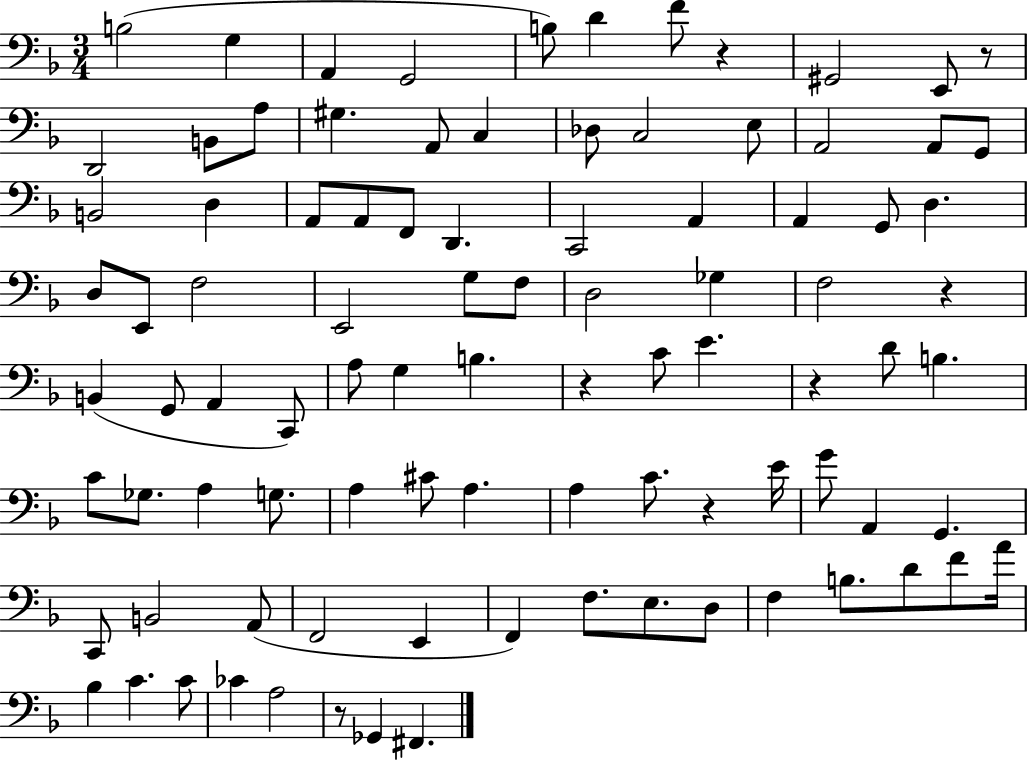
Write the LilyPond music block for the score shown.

{
  \clef bass
  \numericTimeSignature
  \time 3/4
  \key f \major
  b2( g4 | a,4 g,2 | b8) d'4 f'8 r4 | gis,2 e,8 r8 | \break d,2 b,8 a8 | gis4. a,8 c4 | des8 c2 e8 | a,2 a,8 g,8 | \break b,2 d4 | a,8 a,8 f,8 d,4. | c,2 a,4 | a,4 g,8 d4. | \break d8 e,8 f2 | e,2 g8 f8 | d2 ges4 | f2 r4 | \break b,4( g,8 a,4 c,8) | a8 g4 b4. | r4 c'8 e'4. | r4 d'8 b4. | \break c'8 ges8. a4 g8. | a4 cis'8 a4. | a4 c'8. r4 e'16 | g'8 a,4 g,4. | \break c,8 b,2 a,8( | f,2 e,4 | f,4) f8. e8. d8 | f4 b8. d'8 f'8 a'16 | \break bes4 c'4. c'8 | ces'4 a2 | r8 ges,4 fis,4. | \bar "|."
}